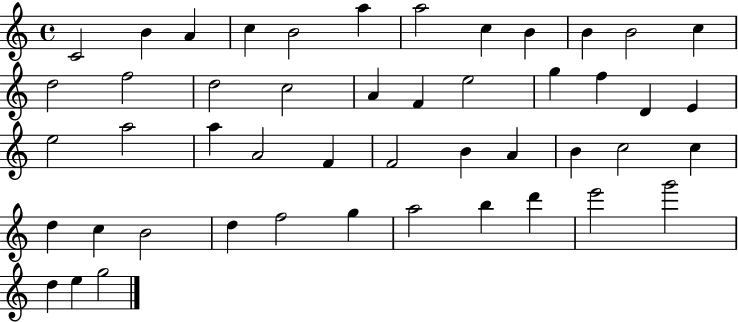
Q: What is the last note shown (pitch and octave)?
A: G5